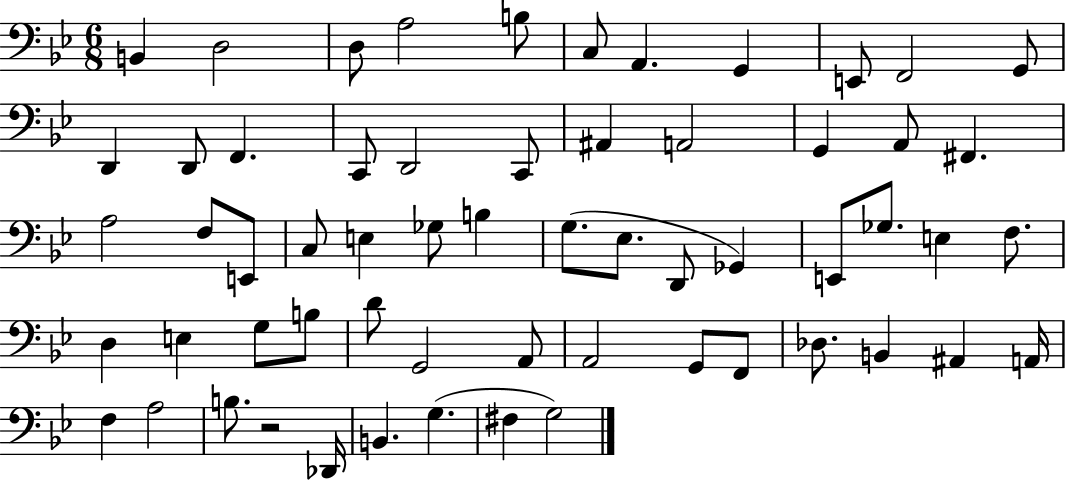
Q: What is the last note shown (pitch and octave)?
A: G3